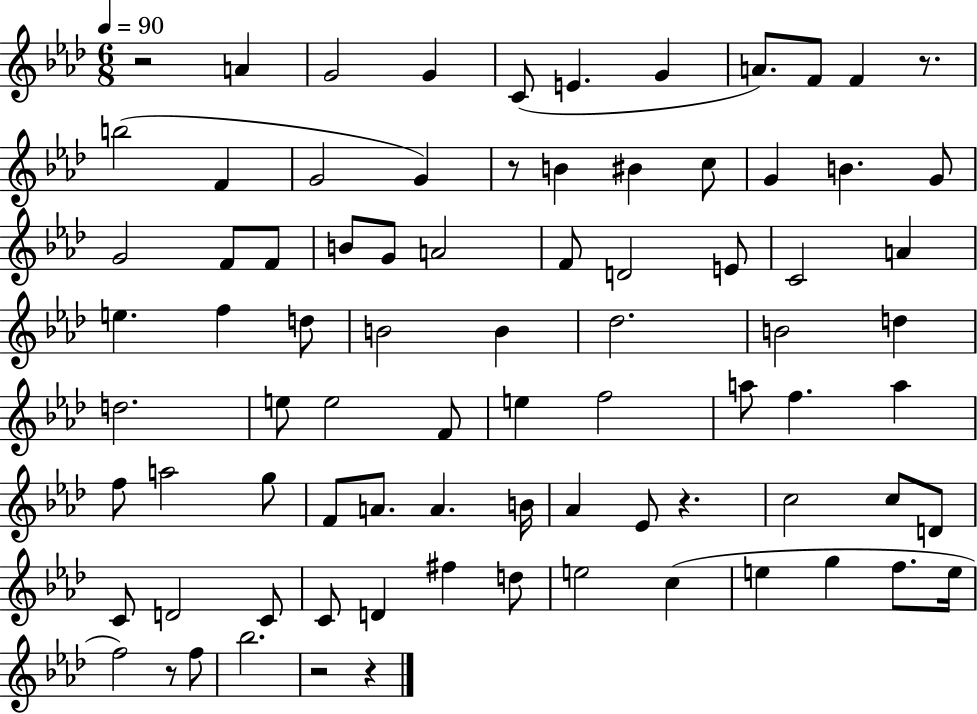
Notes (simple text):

R/h A4/q G4/h G4/q C4/e E4/q. G4/q A4/e. F4/e F4/q R/e. B5/h F4/q G4/h G4/q R/e B4/q B#4/q C5/e G4/q B4/q. G4/e G4/h F4/e F4/e B4/e G4/e A4/h F4/e D4/h E4/e C4/h A4/q E5/q. F5/q D5/e B4/h B4/q Db5/h. B4/h D5/q D5/h. E5/e E5/h F4/e E5/q F5/h A5/e F5/q. A5/q F5/e A5/h G5/e F4/e A4/e. A4/q. B4/s Ab4/q Eb4/e R/q. C5/h C5/e D4/e C4/e D4/h C4/e C4/e D4/q F#5/q D5/e E5/h C5/q E5/q G5/q F5/e. E5/s F5/h R/e F5/e Bb5/h. R/h R/q